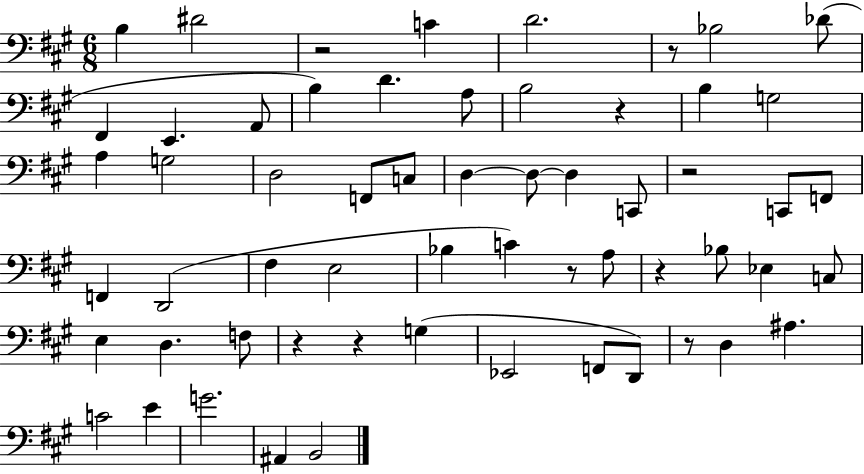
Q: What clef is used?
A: bass